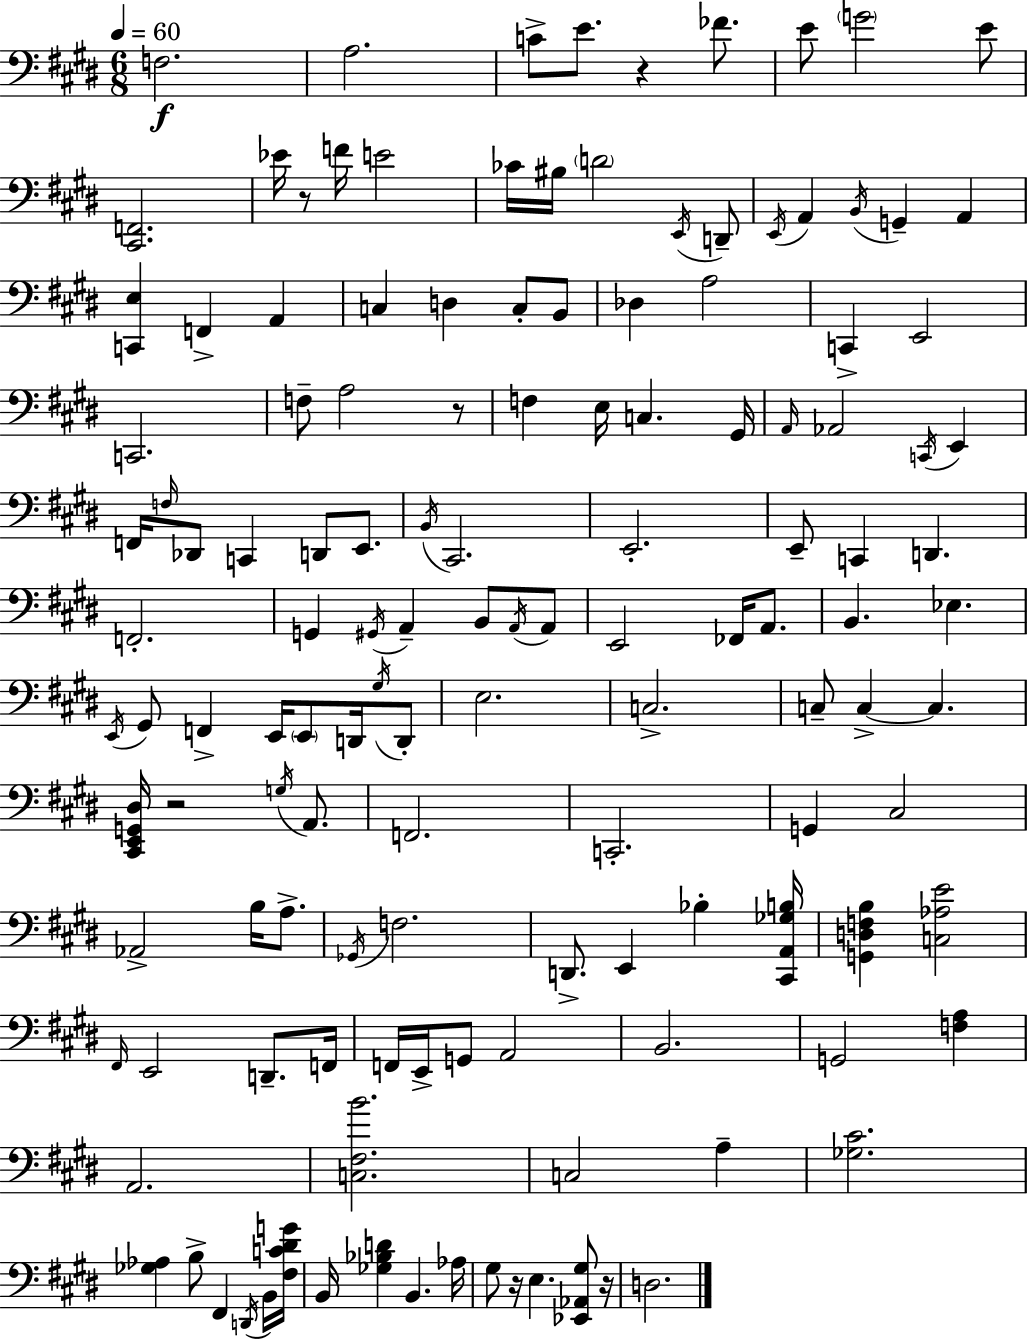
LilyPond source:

{
  \clef bass
  \numericTimeSignature
  \time 6/8
  \key e \major
  \tempo 4 = 60
  f2.\f | a2. | c'8-> e'8. r4 fes'8. | e'8 \parenthesize g'2 e'8 | \break <cis, f,>2. | ees'16 r8 f'16 e'2 | ces'16 bis16 \parenthesize d'2 \acciaccatura { e,16 } d,8-- | \acciaccatura { e,16 } a,4 \acciaccatura { b,16 } g,4-- a,4 | \break <c, e>4 f,4-> a,4 | c4 d4 c8-. b,8 | des4 a2 | c,4-> e,2 | \break c,2. | f8-- a2 r8 | f4 e16 c4. gis,16 | \grace { a,16 } aes,2 \acciaccatura { c,16 } e,4 | \break f,16 \grace { f16 } des,8 c,4 d,8 e,8. | \acciaccatura { b,16 } cis,2. | e,2.-. | e,8-- c,4 d,4. | \break f,2.-. | g,4 \acciaccatura { gis,16 } a,4-- b,8 \acciaccatura { a,16 } a,8 | e,2 fes,16 a,8. | b,4. ees4. | \break \acciaccatura { e,16 } gis,8 f,4-> e,16 \parenthesize e,8 d,16 \acciaccatura { gis16 } d,8-. | e2. | c2.-> | c8-- c4->~ c4. | \break <cis, e, g, dis>16 r2 \acciaccatura { g16 } a,8. | f,2. | c,2.-. | g,4 cis2 | \break aes,2-> b16 a8.-> | \acciaccatura { ges,16 } f2. | d,8.-> e,4 bes4-. <cis, a, ges b>16 | <g, d f b>4 <c aes e'>2 | \break \grace { fis,16 } e,2 d,8.-- f,16 | f,16 e,16-> g,8 a,2 | b,2. | g,2 <f a>4 | \break a,2. | <c fis b'>2. | c2 a4-- | <ges cis'>2. | \break <ges aes>4 b8-> fis,4 \acciaccatura { d,16 } b,16 <fis c' dis' g'>16 | b,16 <ges bes d'>4 b,4. aes16 | gis8 r16 e4. <ees, aes, gis>8 r16 | d2. | \break \bar "|."
}